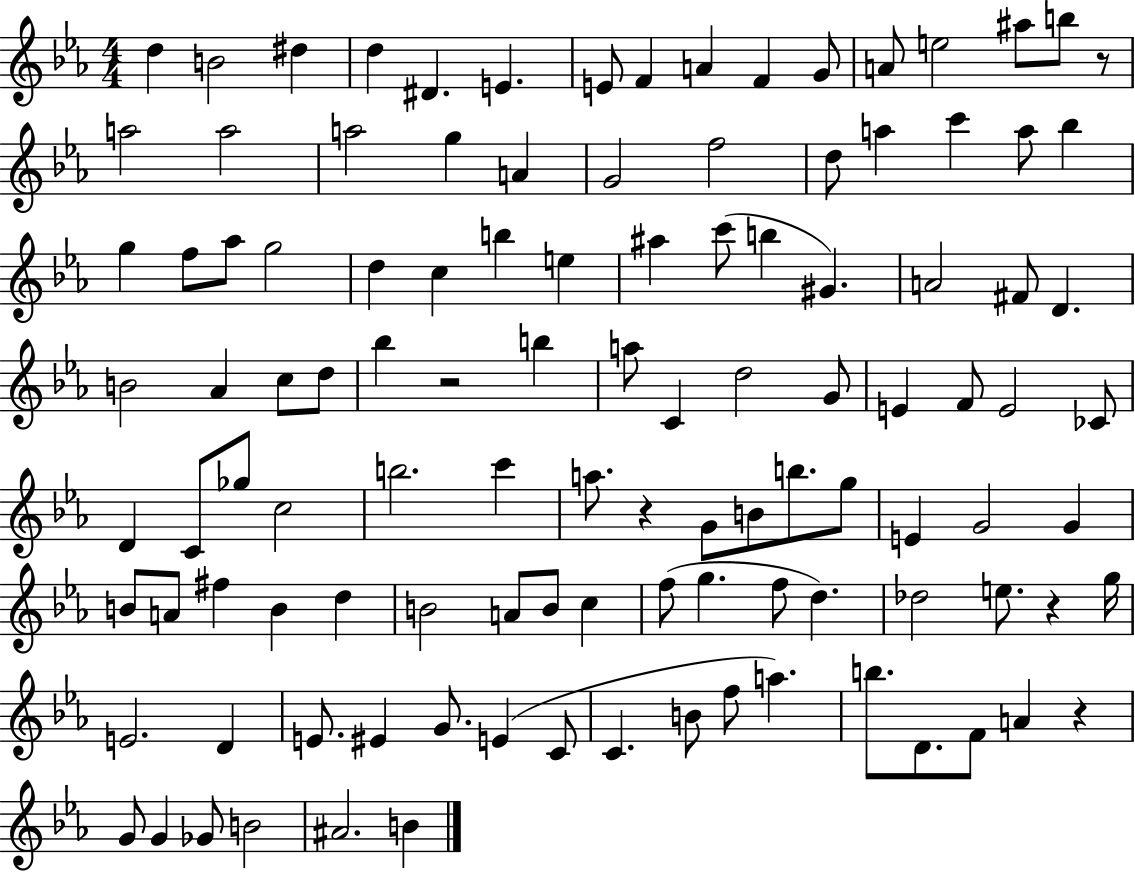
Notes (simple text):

D5/q B4/h D#5/q D5/q D#4/q. E4/q. E4/e F4/q A4/q F4/q G4/e A4/e E5/h A#5/e B5/e R/e A5/h A5/h A5/h G5/q A4/q G4/h F5/h D5/e A5/q C6/q A5/e Bb5/q G5/q F5/e Ab5/e G5/h D5/q C5/q B5/q E5/q A#5/q C6/e B5/q G#4/q. A4/h F#4/e D4/q. B4/h Ab4/q C5/e D5/e Bb5/q R/h B5/q A5/e C4/q D5/h G4/e E4/q F4/e E4/h Cb4/e D4/q C4/e Gb5/e C5/h B5/h. C6/q A5/e. R/q G4/e B4/e B5/e. G5/e E4/q G4/h G4/q B4/e A4/e F#5/q B4/q D5/q B4/h A4/e B4/e C5/q F5/e G5/q. F5/e D5/q. Db5/h E5/e. R/q G5/s E4/h. D4/q E4/e. E#4/q G4/e. E4/q C4/e C4/q. B4/e F5/e A5/q. B5/e. D4/e. F4/e A4/q R/q G4/e G4/q Gb4/e B4/h A#4/h. B4/q